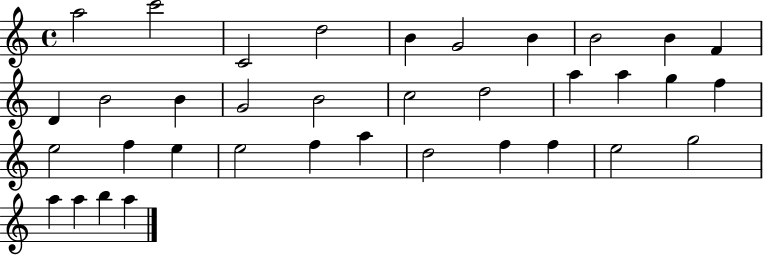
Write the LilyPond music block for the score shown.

{
  \clef treble
  \time 4/4
  \defaultTimeSignature
  \key c \major
  a''2 c'''2 | c'2 d''2 | b'4 g'2 b'4 | b'2 b'4 f'4 | \break d'4 b'2 b'4 | g'2 b'2 | c''2 d''2 | a''4 a''4 g''4 f''4 | \break e''2 f''4 e''4 | e''2 f''4 a''4 | d''2 f''4 f''4 | e''2 g''2 | \break a''4 a''4 b''4 a''4 | \bar "|."
}